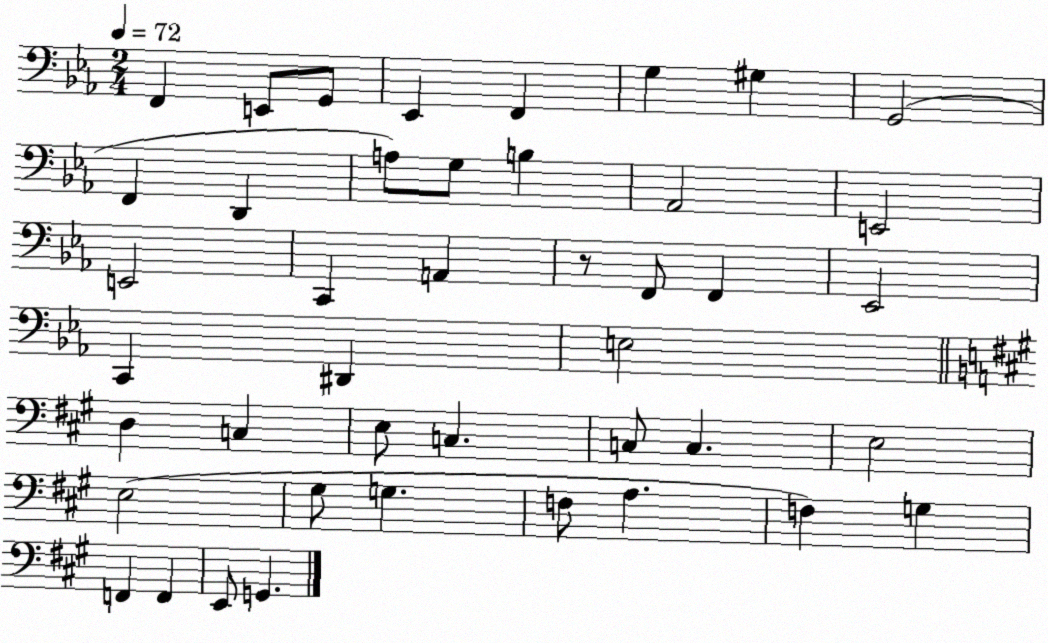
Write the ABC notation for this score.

X:1
T:
M:2/4
L:1/8
Q:1/4=72
K:Eb clef=bass
F,,2 =E,, G,, | E,,2 F,,2 | G,2 ^G,2 | (G,,4 |
F,,2 D,,2 | =A,) G, =B,2 | A,,4 | =E,,4 |
=E,,4 | C,,2 =A,,2 | z F,, F,,2 | E,,4 |
C,,2 ^D,,2 | =E,4 ||
K:A clef=bass
D,2 =C,2 | E, =C,3 | =C, =C,3 | E,4 |
(E,4 | G, =G,3 | =F, A,3 | =F,2) =G,2 |
=F,,2 =F,,2 | E,, =G,,3 |]